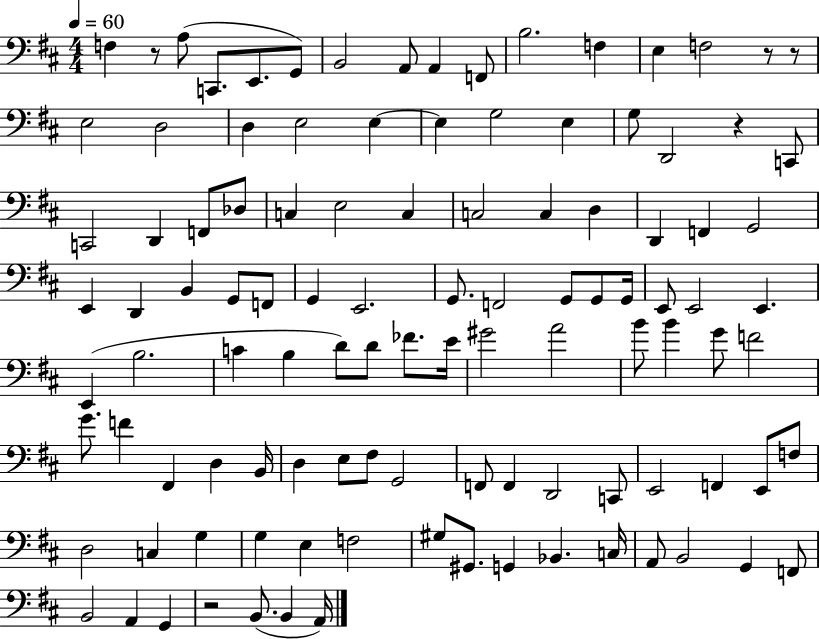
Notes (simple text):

F3/q R/e A3/e C2/e. E2/e. G2/e B2/h A2/e A2/q F2/e B3/h. F3/q E3/q F3/h R/e R/e E3/h D3/h D3/q E3/h E3/q E3/q G3/h E3/q G3/e D2/h R/q C2/e C2/h D2/q F2/e Db3/e C3/q E3/h C3/q C3/h C3/q D3/q D2/q F2/q G2/h E2/q D2/q B2/q G2/e F2/e G2/q E2/h. G2/e. F2/h G2/e G2/e G2/s E2/e E2/h E2/q. E2/q B3/h. C4/q B3/q D4/e D4/e Fb4/e. E4/s G#4/h A4/h B4/e B4/q G4/e F4/h G4/e. F4/q F#2/q D3/q B2/s D3/q E3/e F#3/e G2/h F2/e F2/q D2/h C2/e E2/h F2/q E2/e F3/e D3/h C3/q G3/q G3/q E3/q F3/h G#3/e G#2/e. G2/q Bb2/q. C3/s A2/e B2/h G2/q F2/e B2/h A2/q G2/q R/h B2/e. B2/q A2/s